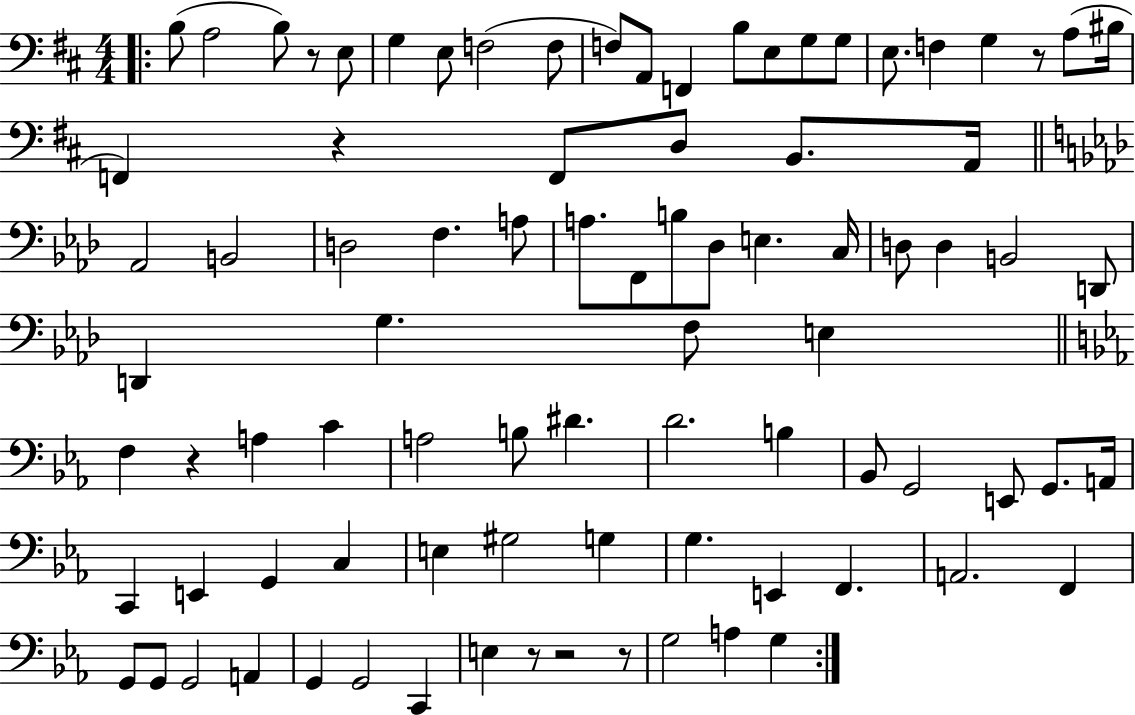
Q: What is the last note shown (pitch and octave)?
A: G3